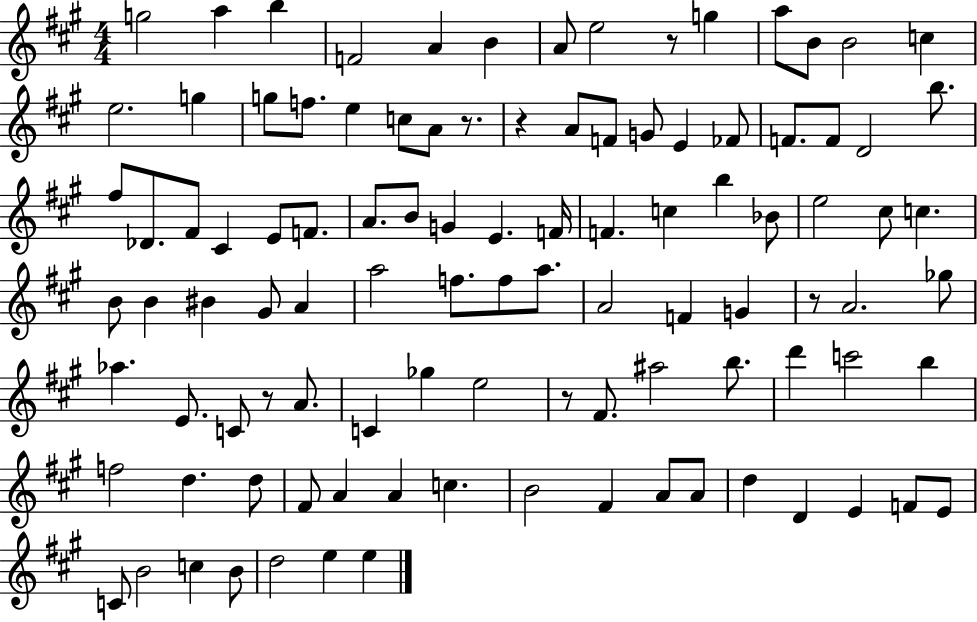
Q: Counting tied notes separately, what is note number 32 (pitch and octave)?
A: F#4